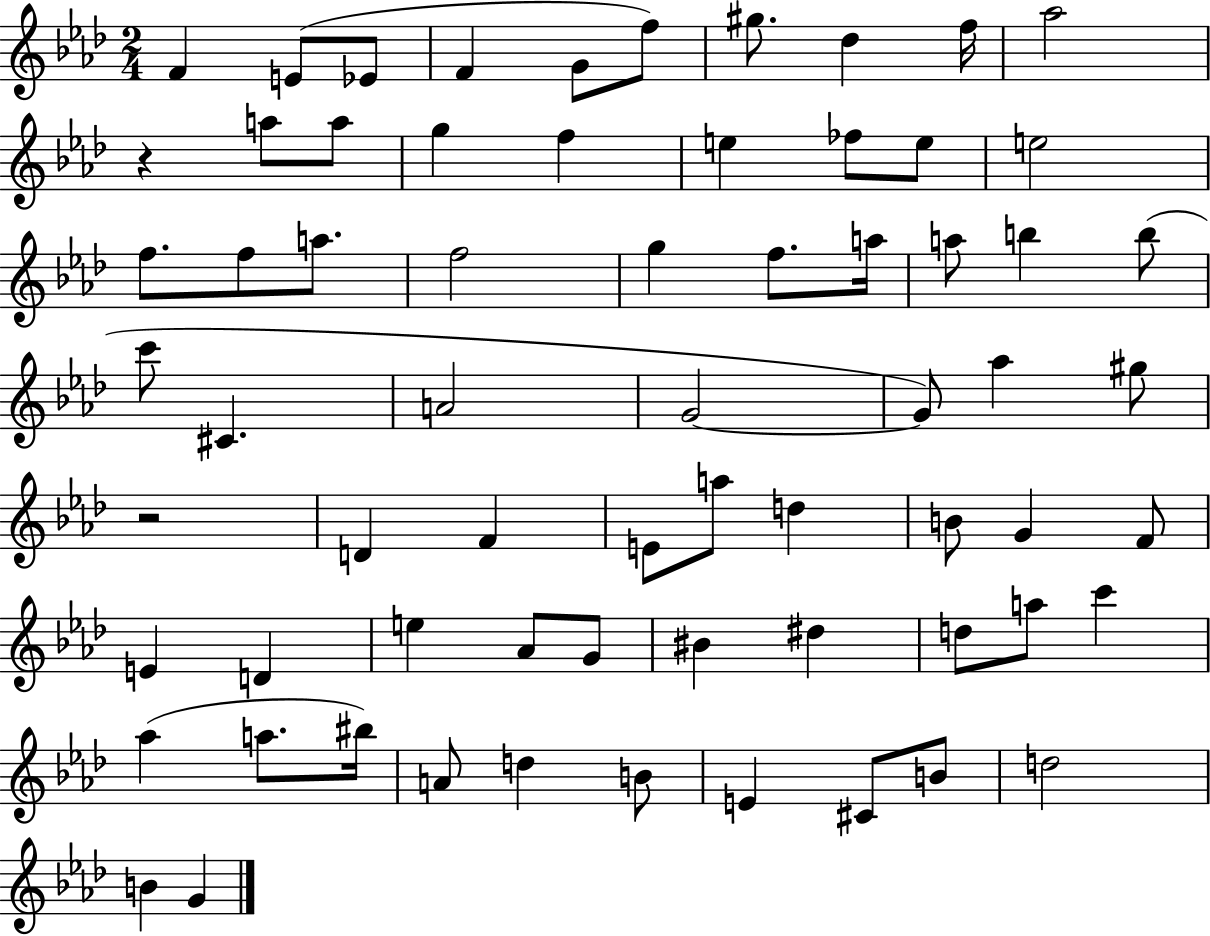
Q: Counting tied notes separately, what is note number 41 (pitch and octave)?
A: B4